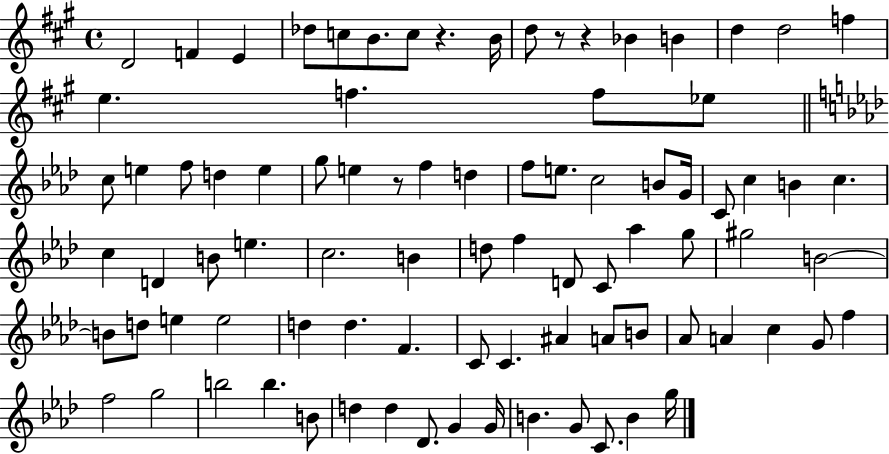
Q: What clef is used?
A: treble